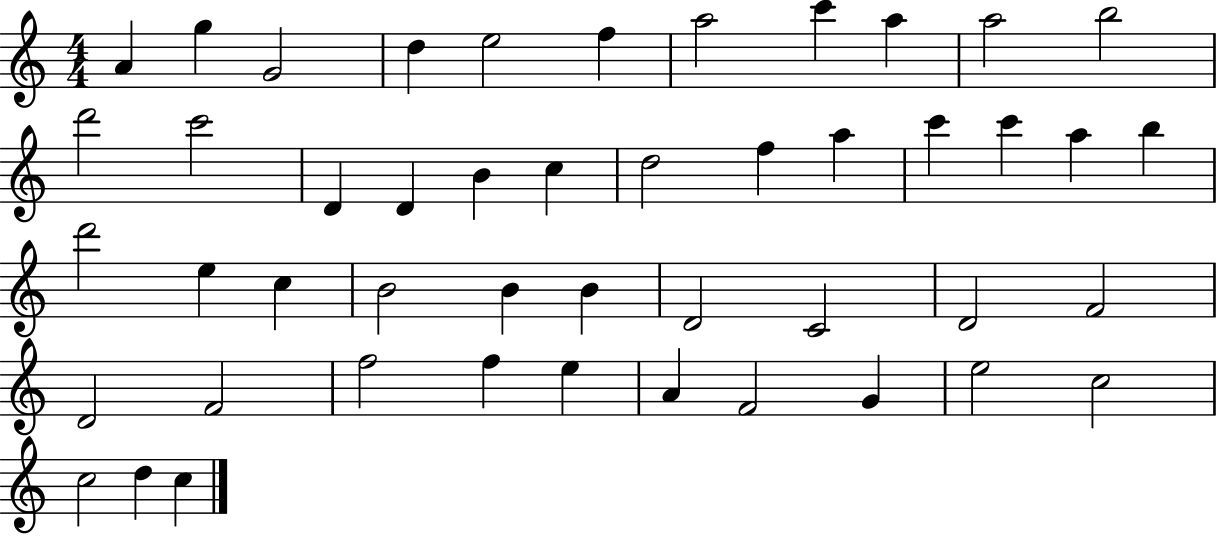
A4/q G5/q G4/h D5/q E5/h F5/q A5/h C6/q A5/q A5/h B5/h D6/h C6/h D4/q D4/q B4/q C5/q D5/h F5/q A5/q C6/q C6/q A5/q B5/q D6/h E5/q C5/q B4/h B4/q B4/q D4/h C4/h D4/h F4/h D4/h F4/h F5/h F5/q E5/q A4/q F4/h G4/q E5/h C5/h C5/h D5/q C5/q